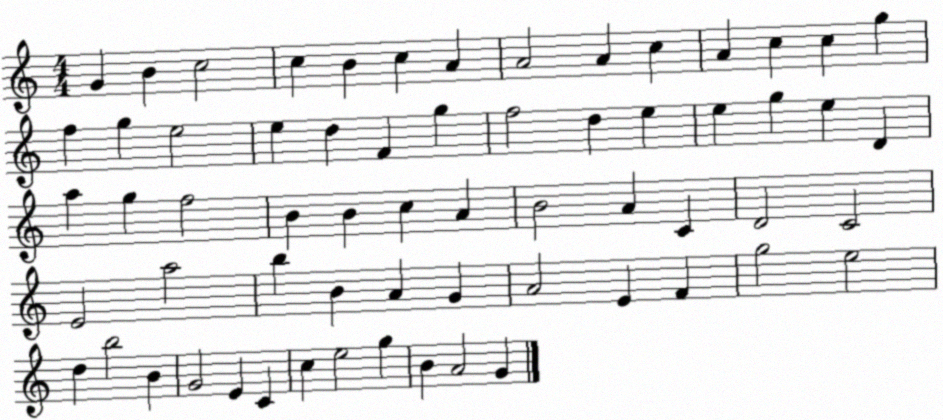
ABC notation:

X:1
T:
M:4/4
L:1/8
K:C
G2 B2 c4 | c2 B2 c2 A2 | A4 A2 c2 | A2 c2 c2 g2 |
f2 g2 e4 | e2 d2 F2 g2 | f4 d2 e2 | e2 g2 e2 D2 |
a2 g2 f4 | B2 B2 c2 A2 | B4 A2 C2 | D4 C4 |
E4 a4 | b2 B2 A2 G2 | A4 E2 F2 | g4 e4 |
d2 b4 B2 | G4 E2 C2 | c2 e4 g2 | B2 A4 G2 |]